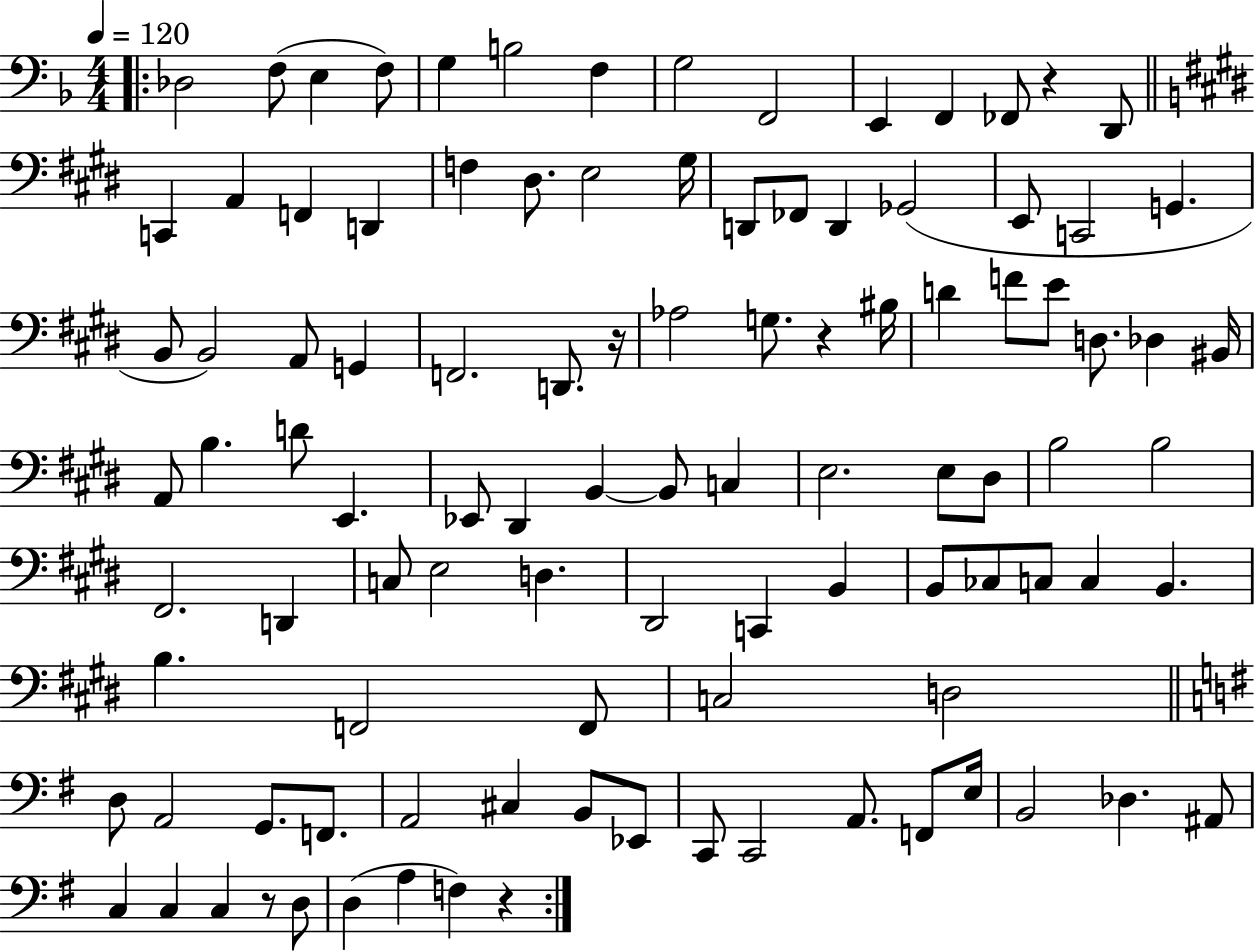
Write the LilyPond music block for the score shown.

{
  \clef bass
  \numericTimeSignature
  \time 4/4
  \key f \major
  \tempo 4 = 120
  \repeat volta 2 { \bar ".|:" des2 f8( e4 f8) | g4 b2 f4 | g2 f,2 | e,4 f,4 fes,8 r4 d,8 | \break \bar "||" \break \key e \major c,4 a,4 f,4 d,4 | f4 dis8. e2 gis16 | d,8 fes,8 d,4 ges,2( | e,8 c,2 g,4. | \break b,8 b,2) a,8 g,4 | f,2. d,8. r16 | aes2 g8. r4 bis16 | d'4 f'8 e'8 d8. des4 bis,16 | \break a,8 b4. d'8 e,4. | ees,8 dis,4 b,4~ b,8 c4 | e2. e8 dis8 | b2 b2 | \break fis,2. d,4 | c8 e2 d4. | dis,2 c,4 b,4 | b,8 ces8 c8 c4 b,4. | \break b4. f,2 f,8 | c2 d2 | \bar "||" \break \key g \major d8 a,2 g,8. f,8. | a,2 cis4 b,8 ees,8 | c,8 c,2 a,8. f,8 e16 | b,2 des4. ais,8 | \break c4 c4 c4 r8 d8 | d4( a4 f4) r4 | }
}